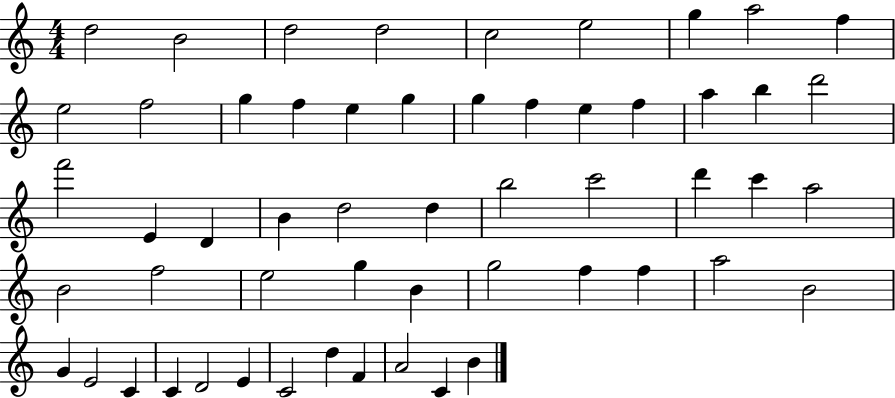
{
  \clef treble
  \numericTimeSignature
  \time 4/4
  \key c \major
  d''2 b'2 | d''2 d''2 | c''2 e''2 | g''4 a''2 f''4 | \break e''2 f''2 | g''4 f''4 e''4 g''4 | g''4 f''4 e''4 f''4 | a''4 b''4 d'''2 | \break f'''2 e'4 d'4 | b'4 d''2 d''4 | b''2 c'''2 | d'''4 c'''4 a''2 | \break b'2 f''2 | e''2 g''4 b'4 | g''2 f''4 f''4 | a''2 b'2 | \break g'4 e'2 c'4 | c'4 d'2 e'4 | c'2 d''4 f'4 | a'2 c'4 b'4 | \break \bar "|."
}